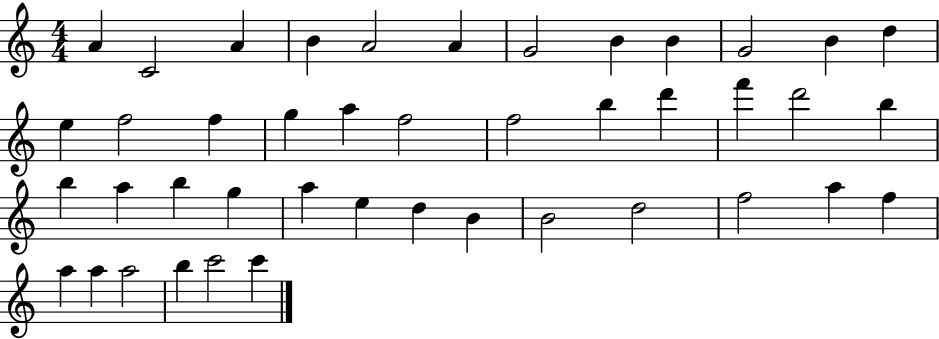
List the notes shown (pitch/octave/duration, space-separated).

A4/q C4/h A4/q B4/q A4/h A4/q G4/h B4/q B4/q G4/h B4/q D5/q E5/q F5/h F5/q G5/q A5/q F5/h F5/h B5/q D6/q F6/q D6/h B5/q B5/q A5/q B5/q G5/q A5/q E5/q D5/q B4/q B4/h D5/h F5/h A5/q F5/q A5/q A5/q A5/h B5/q C6/h C6/q